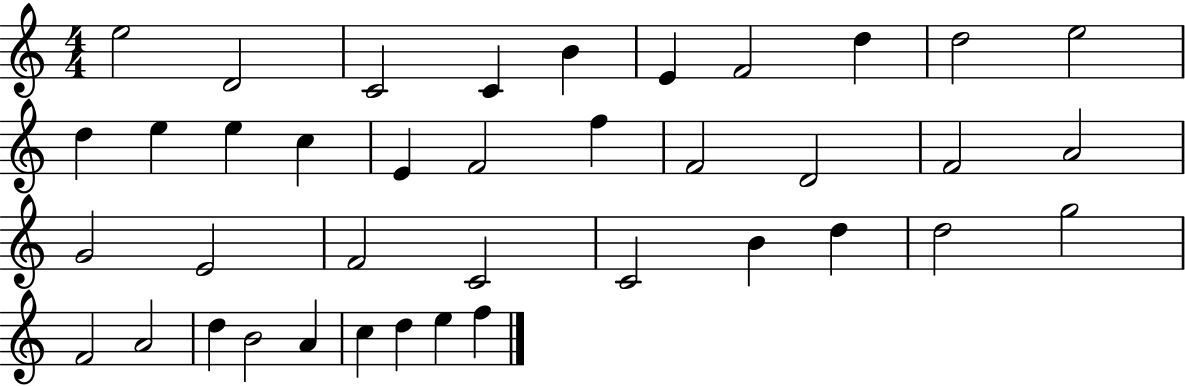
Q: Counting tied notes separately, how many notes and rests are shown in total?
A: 39